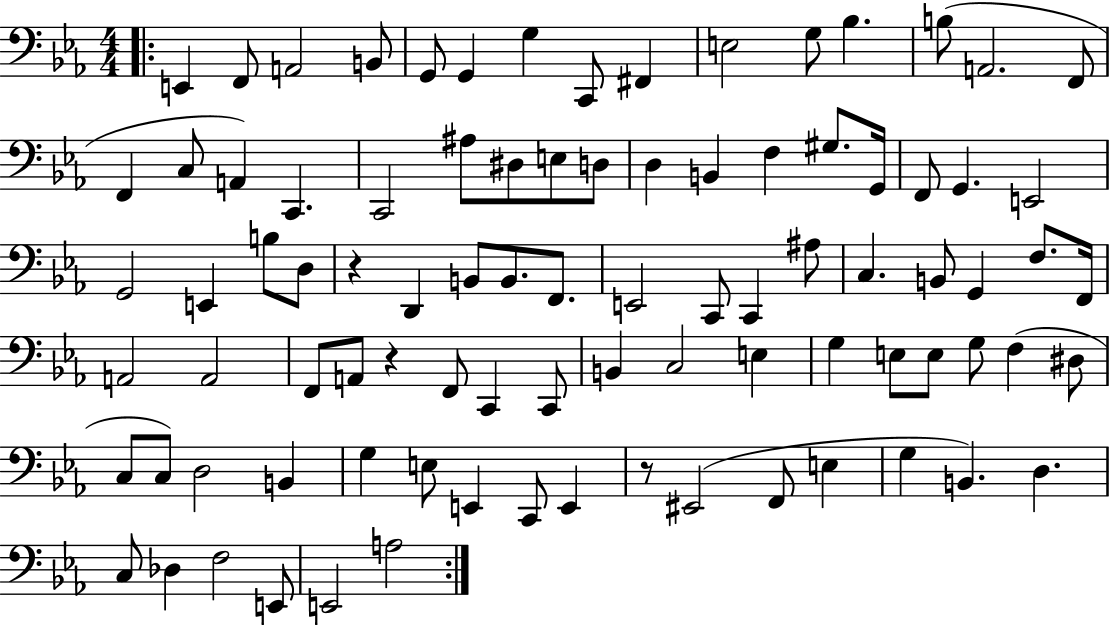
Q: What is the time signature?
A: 4/4